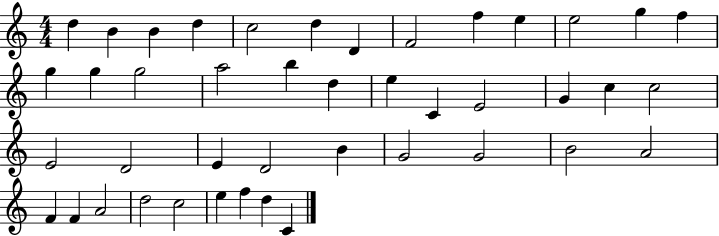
{
  \clef treble
  \numericTimeSignature
  \time 4/4
  \key c \major
  d''4 b'4 b'4 d''4 | c''2 d''4 d'4 | f'2 f''4 e''4 | e''2 g''4 f''4 | \break g''4 g''4 g''2 | a''2 b''4 d''4 | e''4 c'4 e'2 | g'4 c''4 c''2 | \break e'2 d'2 | e'4 d'2 b'4 | g'2 g'2 | b'2 a'2 | \break f'4 f'4 a'2 | d''2 c''2 | e''4 f''4 d''4 c'4 | \bar "|."
}